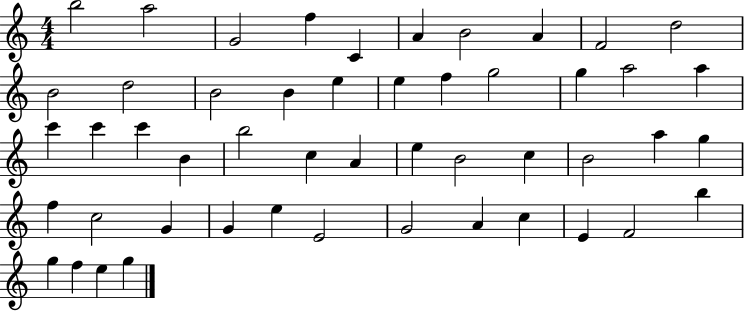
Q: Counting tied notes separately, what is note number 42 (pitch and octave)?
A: A4